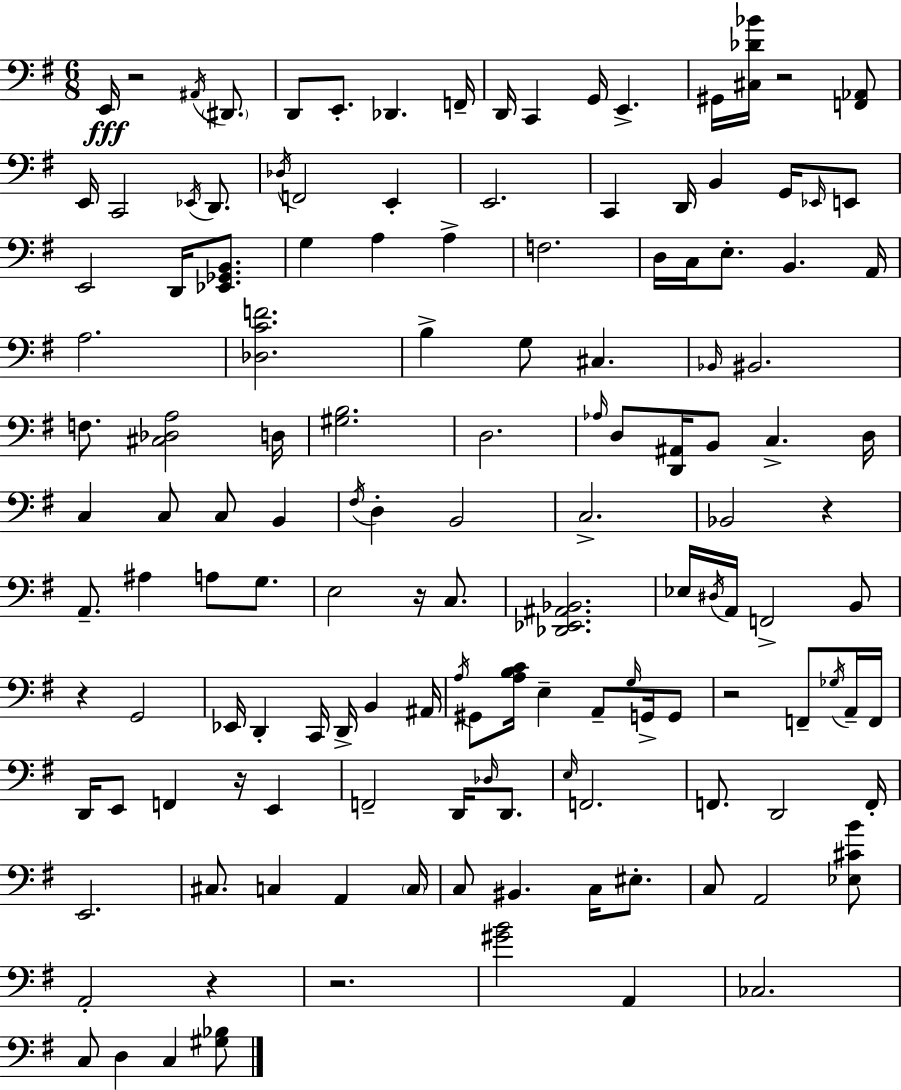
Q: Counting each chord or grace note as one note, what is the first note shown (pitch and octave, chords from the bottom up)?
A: E2